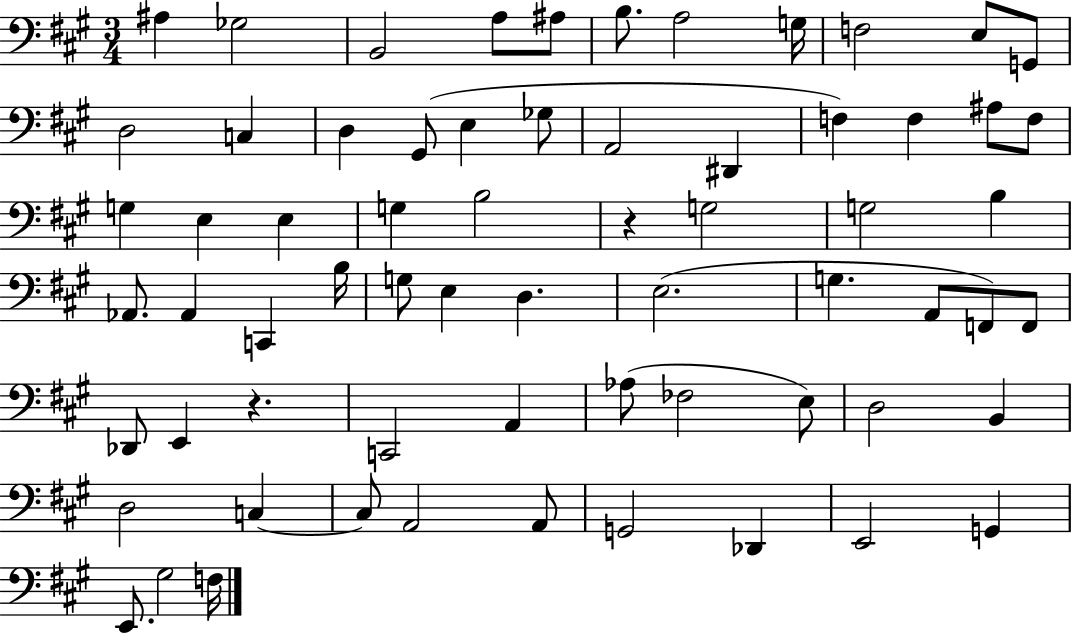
{
  \clef bass
  \numericTimeSignature
  \time 3/4
  \key a \major
  ais4 ges2 | b,2 a8 ais8 | b8. a2 g16 | f2 e8 g,8 | \break d2 c4 | d4 gis,8( e4 ges8 | a,2 dis,4 | f4) f4 ais8 f8 | \break g4 e4 e4 | g4 b2 | r4 g2 | g2 b4 | \break aes,8. aes,4 c,4 b16 | g8 e4 d4. | e2.( | g4. a,8 f,8) f,8 | \break des,8 e,4 r4. | c,2 a,4 | aes8( fes2 e8) | d2 b,4 | \break d2 c4~ | c8 a,2 a,8 | g,2 des,4 | e,2 g,4 | \break e,8. gis2 f16 | \bar "|."
}